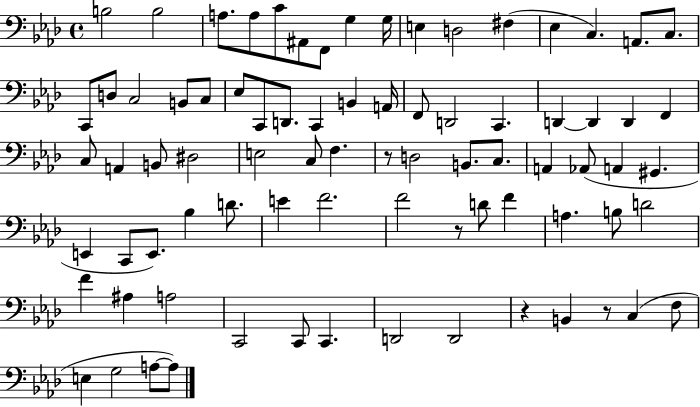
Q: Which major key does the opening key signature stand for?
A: Ab major